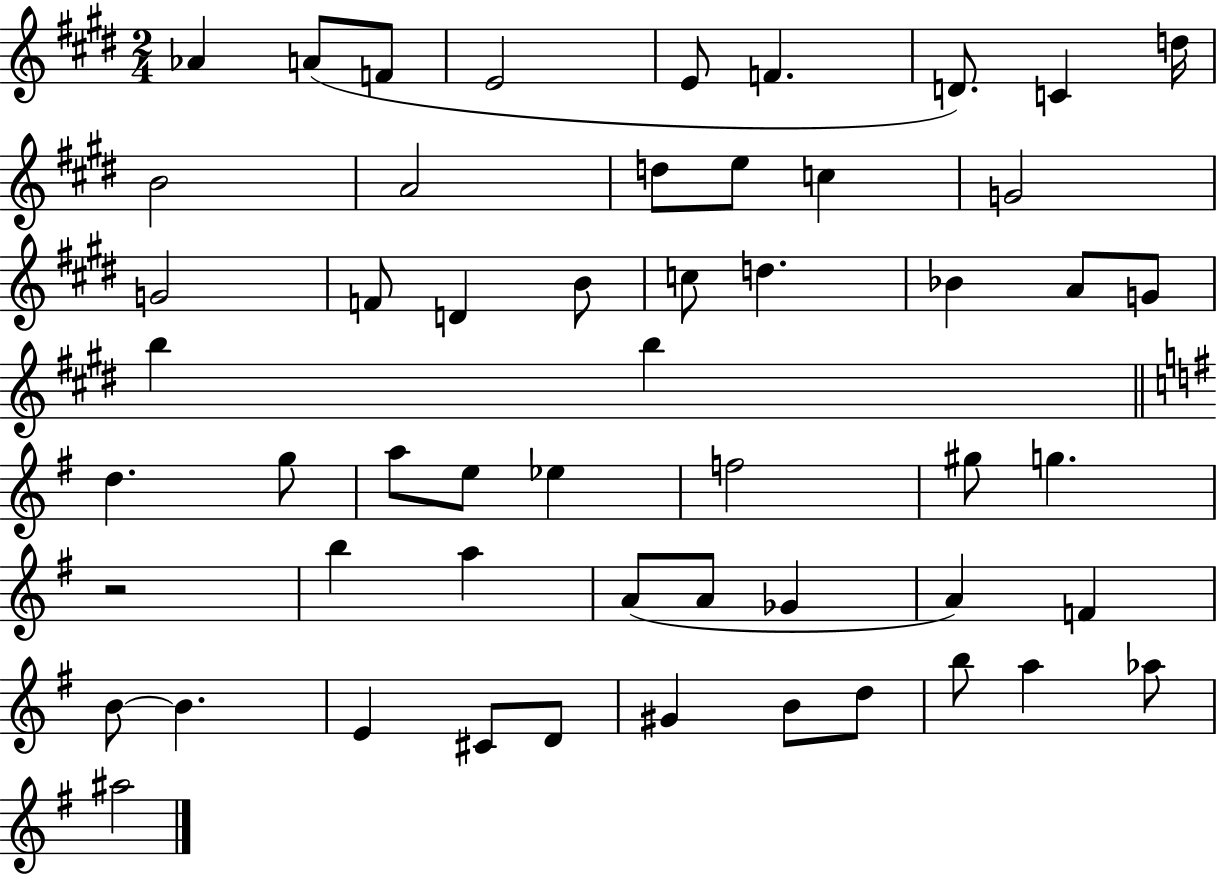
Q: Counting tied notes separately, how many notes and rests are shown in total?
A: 54